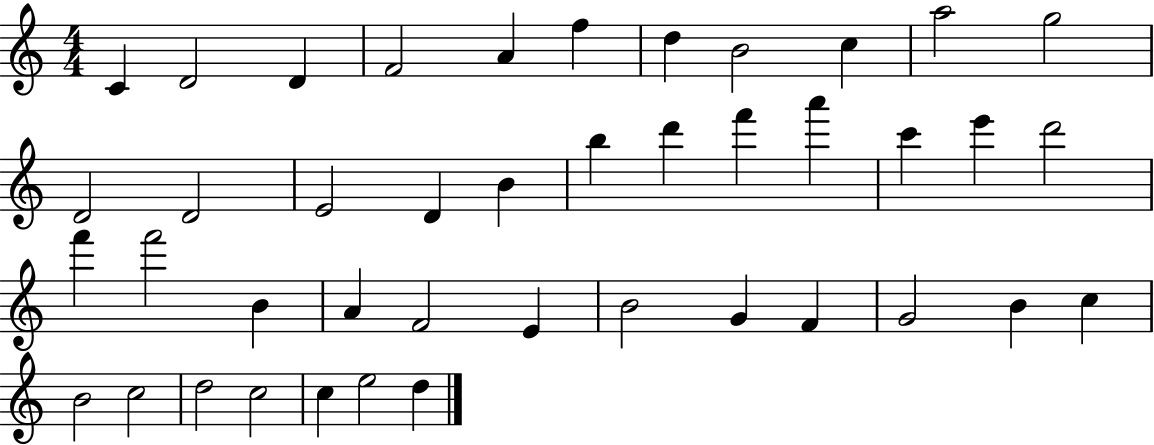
X:1
T:
M:4/4
L:1/8
K:C
C2 D4 D2 | F4 A2 f2 | d2 B4 c2 | a4 g4 |
D4 D4 | E4 D2 B2 | b2 d'2 f'2 a'2 | c'2 e'2 d'4 |
f'2 f'4 B2 | A2 F4 E2 | B4 G2 F2 | G4 B2 c2 |
B4 c4 | d4 c4 | c2 e4 d2 |]